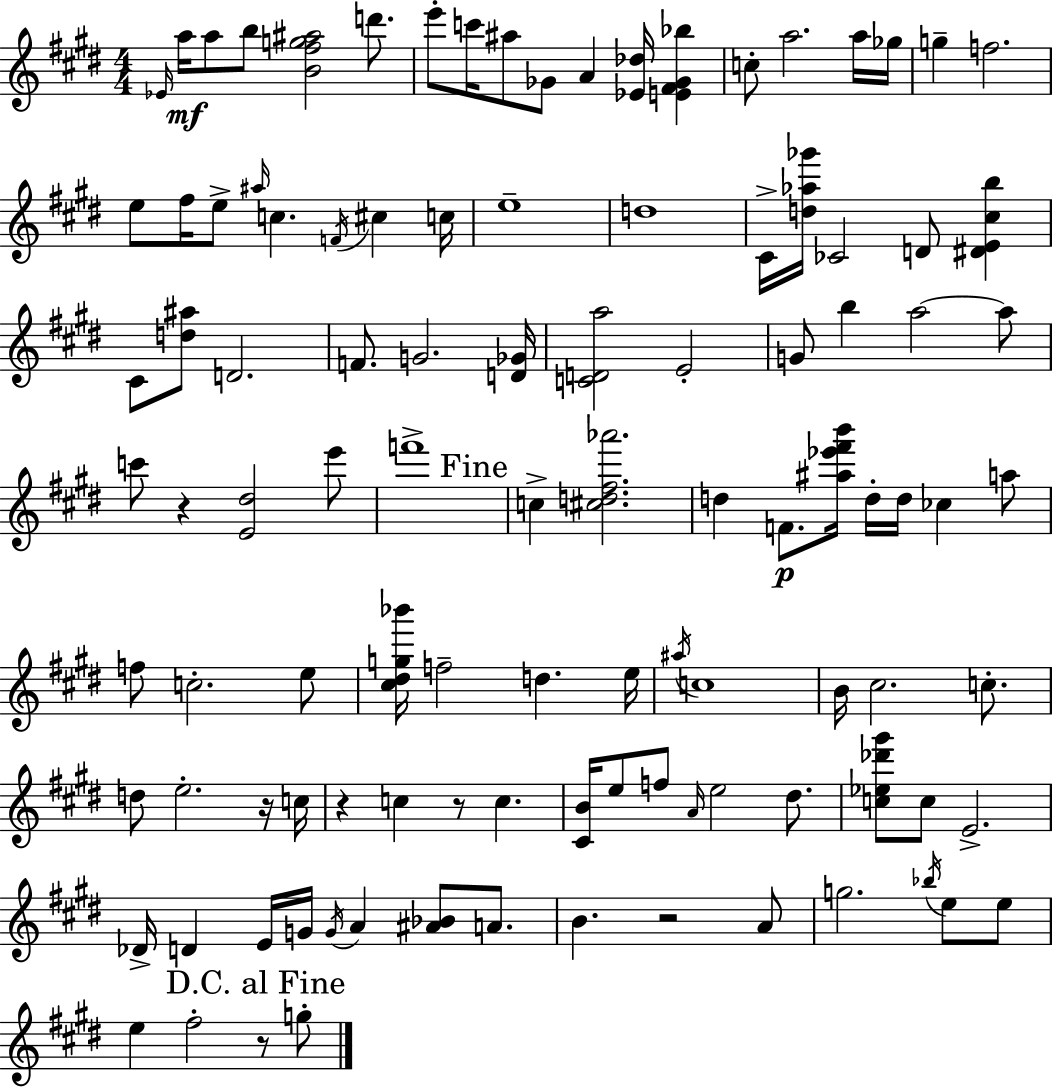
{Eb4/s} A5/s A5/e B5/e [B4,F#5,G5,A#5]/h D6/e. E6/e C6/s A#5/e Gb4/e A4/q [Eb4,Db5]/s [E4,F#4,Gb4,Bb5]/q C5/e A5/h. A5/s Gb5/s G5/q F5/h. E5/e F#5/s E5/e {A#5/s} C5/q. {F4/s} C#5/q C5/s E5/w D5/w C#4/s [D5,Ab5,Gb6]/s Cb4/h D4/e [D#4,E4,C#5,B5]/q C#4/e [D5,A#5]/e D4/h. F4/e. G4/h. [D4,Gb4]/s [C4,D4,A5]/h E4/h G4/e B5/q A5/h A5/e C6/e R/q [E4,D#5]/h E6/e F6/w C5/q [C#5,D5,F#5,Ab6]/h. D5/q F4/e. [A#5,Eb6,F#6,B6]/s D5/s D5/s Cb5/q A5/e F5/e C5/h. E5/e [C#5,D#5,G5,Bb6]/s F5/h D5/q. E5/s {A#5/s} C5/w B4/s C#5/h. C5/e. D5/e E5/h. R/s C5/s R/q C5/q R/e C5/q. [C#4,B4]/s E5/e F5/e {A4/s} E5/h D#5/e. [C5,Eb5,Db6,G#6]/e C5/e E4/h. Db4/s D4/q E4/s G4/s {G4/s} A4/q [A#4,Bb4]/e A4/e. B4/q. R/h A4/e G5/h. {Bb5/s} E5/e E5/e E5/q F#5/h R/e G5/e